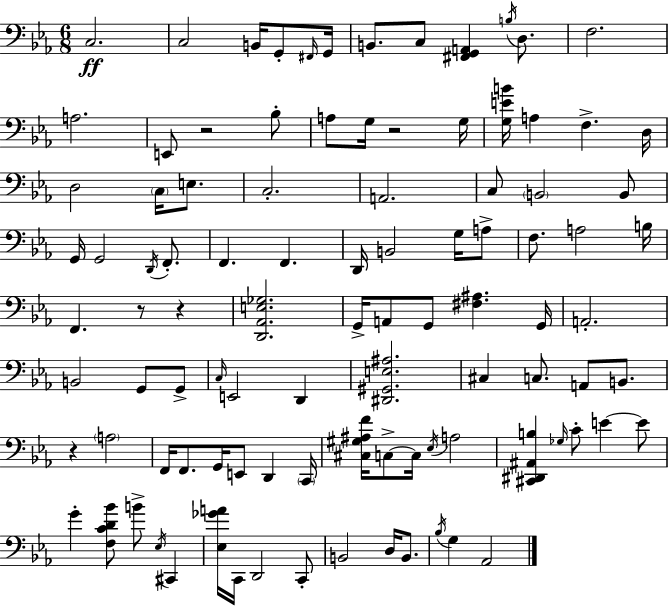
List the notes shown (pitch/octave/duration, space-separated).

C3/h. C3/h B2/s G2/e {F#2/s} G2/s B2/e. C3/e [F#2,G2,A2]/q {B3/s} D3/e. F3/h. A3/h. E2/e R/h Bb3/e A3/e G3/s R/h G3/s [G3,E4,B4]/s A3/q F3/q. D3/s D3/h C3/s E3/e. C3/h. A2/h. C3/e B2/h B2/e G2/s G2/h {D2/s} F2/e. F2/q. F2/q. D2/s B2/h G3/s A3/e F3/e. A3/h B3/s F2/q. R/e R/q [D2,Ab2,E3,Gb3]/h. G2/s A2/e G2/e [F#3,A#3]/q. G2/s A2/h. B2/h G2/e G2/e {C3/s} E2/h D2/q [D#2,G#2,E3,A#3]/h. C#3/q C3/e. A2/e B2/e. R/q A3/h F2/s F2/e. G2/s E2/e D2/q C2/s [C#3,G#3,A#3,F4]/s C3/e C3/s {Eb3/s} A3/h [C#2,D#2,A#2,B3]/q {Gb3/s} C4/e E4/q E4/e G4/q [F3,C4,D4,Bb4]/e B4/e {Eb3/s} C#2/q [Eb3,Gb4,A4]/s C2/s D2/h C2/e B2/h D3/s B2/e. {Bb3/s} G3/q Ab2/h